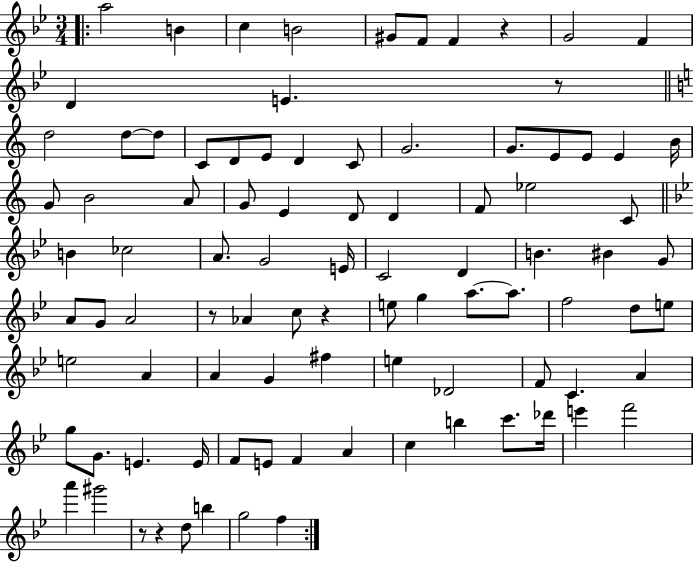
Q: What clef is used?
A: treble